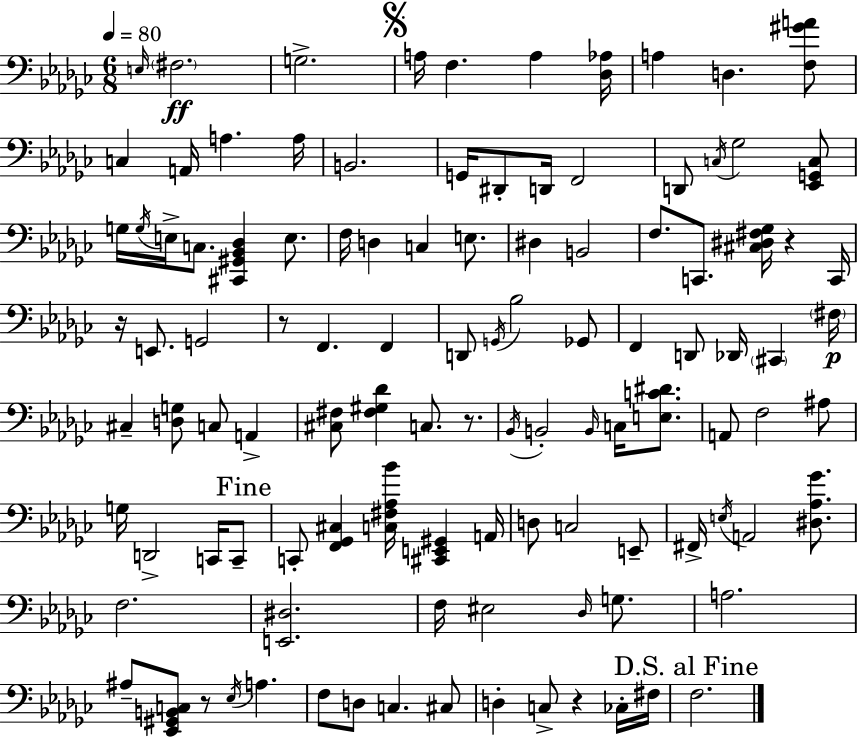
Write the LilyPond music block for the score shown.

{
  \clef bass
  \numericTimeSignature
  \time 6/8
  \key ees \minor
  \tempo 4 = 80
  \grace { e16 }\ff \parenthesize fis2. | g2.-> | \mark \markup { \musicglyph "scripts.segno" } a16 f4. a4 <des aes>16 | a4 d4. <f gis' a'>8 | \break c4 a,16 a4. a16 | b,2. | g,16 dis,8-. d,16 f,2 | d,8 \acciaccatura { c16 } ges2 <ees, g, c>8 | \break g16 \acciaccatura { g16 } e16-> c8. <cis, gis, bes, des>4 e8. | f16 d4 c4 e8. | dis4 b,2 | f8. c,8. <cis dis fis ges>16 r4 c,16 | \break r16 e,8. g,2 | r8 f,4. f,4 | d,8 \acciaccatura { g,16 } bes2 ges,8 | f,4 d,8 des,16 \parenthesize cis,4 \parenthesize fis16\p | \break cis4-- <d g>8 c8 a,4-> | <cis fis>8 <fis gis des'>4 c8. r8. | \acciaccatura { bes,16 } b,2-. \grace { b,16 } c16 <e c' dis'>8. | a,8 f2 ais8 | \break g16 d,2-> c,16 c,8-- | \once \override Score.RehearsalMark.break-visibility = #begin-of-line-invisible \once \override Score.RehearsalMark.self-alignment-X = #RIGHT \mark "Fine" c,8-. <f, ges, cis>4 <c fis aes bes'>16 <cis, e, gis,>4 a,16 | d8 c2 e,8-- | fis,16-> \acciaccatura { e16 } a,2 <dis aes ges'>8. | \break f2. | <e, dis>2. | f16 eis2 \grace { des16 } g8. | a2. | \break ais8-- <ees, gis, b, c>8 r8 \acciaccatura { ees16 } a4. | f8 d8 c4. cis8 | d4-. c8-> r4 ces16-. fis16 | f2. | \break \once \override Score.RehearsalMark.break-visibility = #begin-of-line-invisible \once \override Score.RehearsalMark.self-alignment-X = #RIGHT \mark "D.S. al Fine" \bar "|."
}